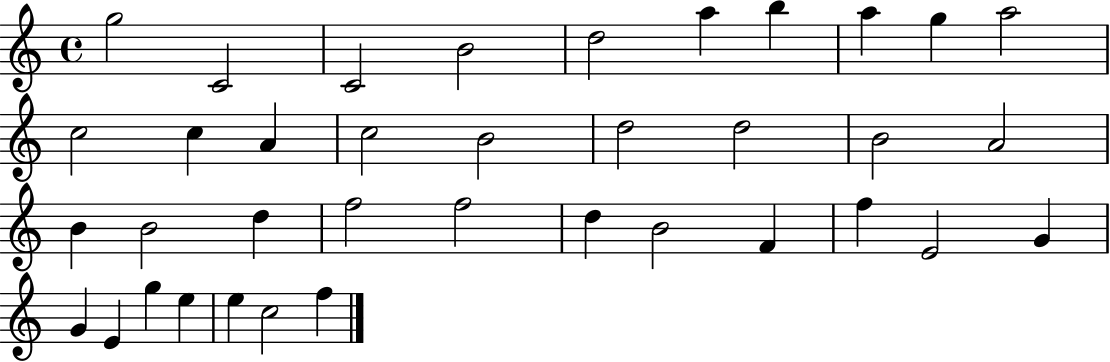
X:1
T:
M:C
L:1/8
K:C
g4 C4 | C4 B4 | d4 a2 b2 | a2 g2 a4 |
c4 c2 A2 | c4 B4 | d4 d4 | B4 A4 |
B2 B4 d2 | f4 f4 | d2 B4 F2 | f2 E4 G2 |
G2 E2 g2 e2 | e2 c4 f2 |]